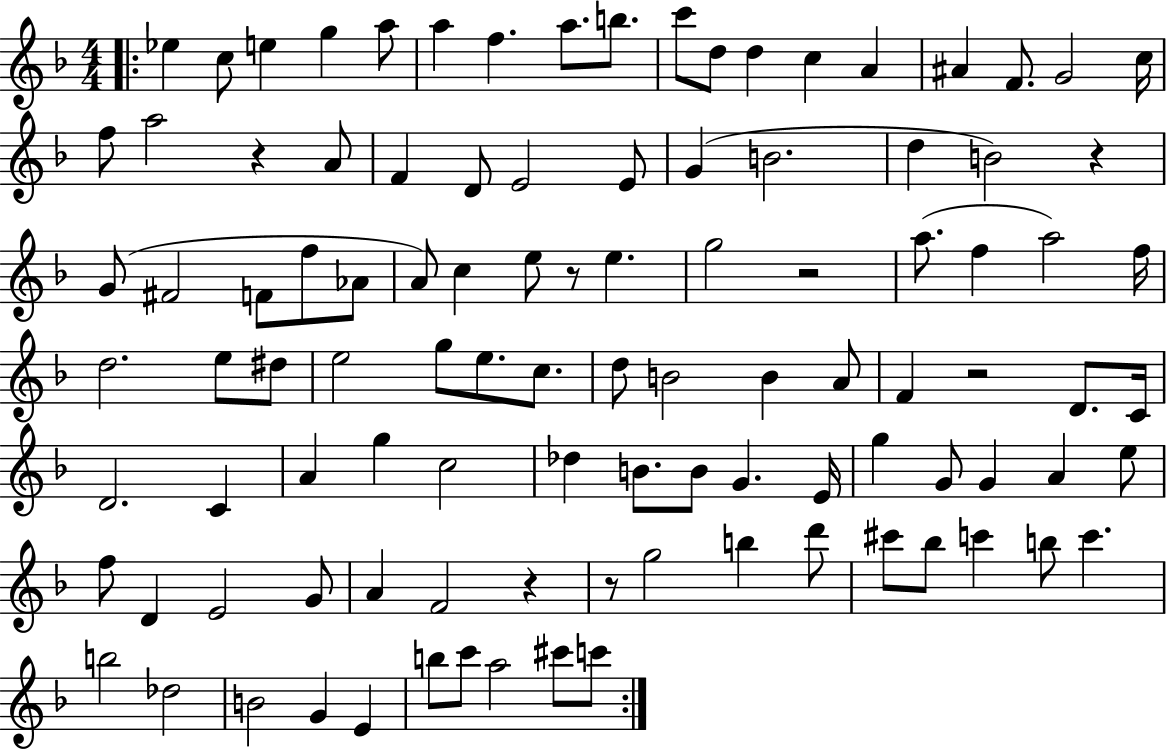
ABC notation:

X:1
T:
M:4/4
L:1/8
K:F
|: _e2 c =e2 g2 a | a2 f3 a3/2 =b3/2 | c' d d2 c2 A2 | ^A2 F3/2 G4 c/2 |
f a4 z2 A | F2 D E4 E | (G2 =B6 | d2 =B4) z2 |
(G ^F4 =F =f _A | A) c2 e z e3 | g4 z4 | (a3/2 f2 a4) f/2 |
d6 e ^d | e4 g e3/2 c3/2 | d =B4 =B2 A | F2 z4 D3/2 C/2 |
D6 C2 | A2 g2 c4 | _d2 =B3/2 =B G3 E/2 | g2 G G2 A2 e |
f D2 E4 G | A2 F4 z2 | z g4 =b2 d' | ^c' b =c'2 =b =c'3 |
=b4 _d4 | =B4 G2 E2 | =b c' a4 ^c' =c' :|